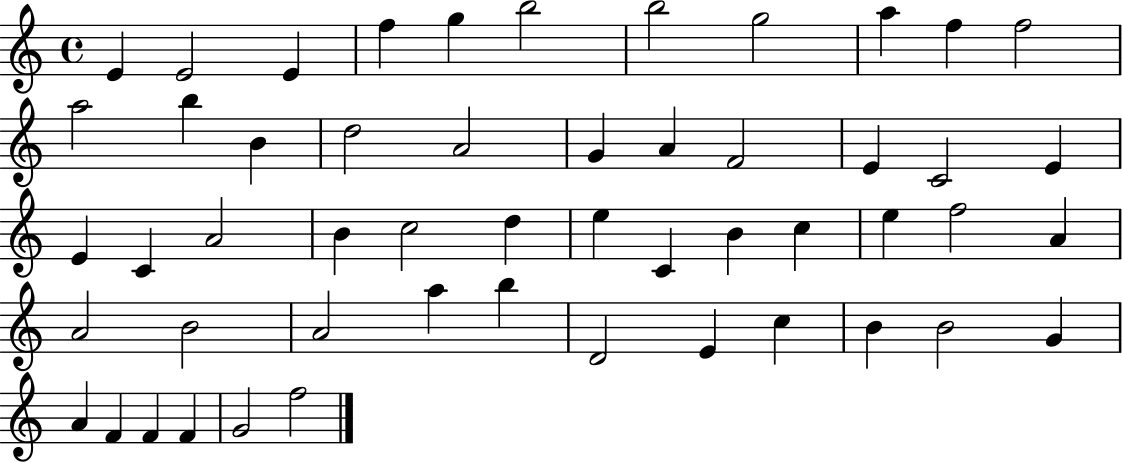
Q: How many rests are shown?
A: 0